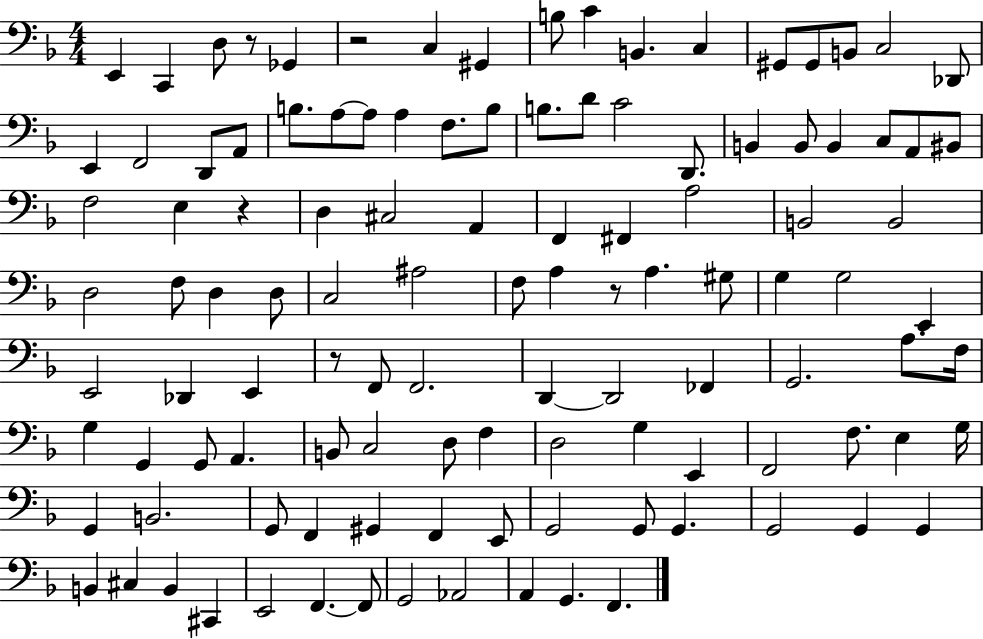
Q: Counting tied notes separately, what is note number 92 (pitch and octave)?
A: G2